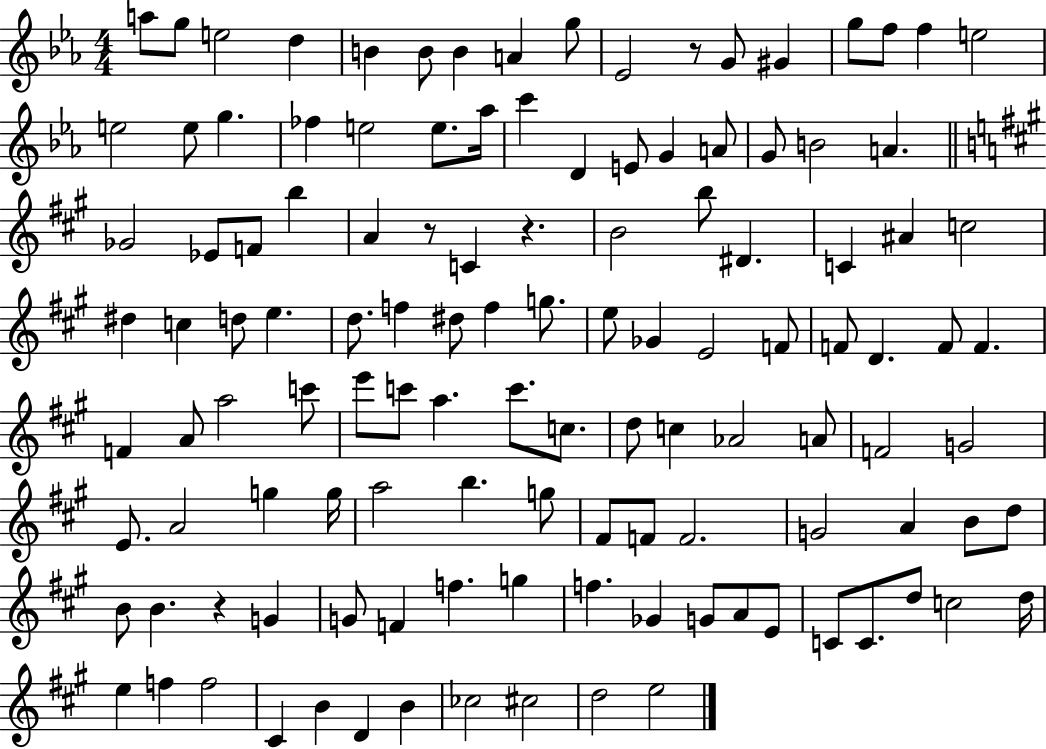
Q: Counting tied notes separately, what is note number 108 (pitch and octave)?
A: F5